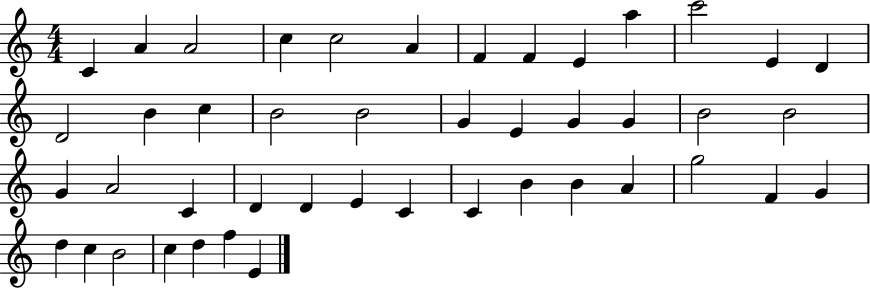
{
  \clef treble
  \numericTimeSignature
  \time 4/4
  \key c \major
  c'4 a'4 a'2 | c''4 c''2 a'4 | f'4 f'4 e'4 a''4 | c'''2 e'4 d'4 | \break d'2 b'4 c''4 | b'2 b'2 | g'4 e'4 g'4 g'4 | b'2 b'2 | \break g'4 a'2 c'4 | d'4 d'4 e'4 c'4 | c'4 b'4 b'4 a'4 | g''2 f'4 g'4 | \break d''4 c''4 b'2 | c''4 d''4 f''4 e'4 | \bar "|."
}